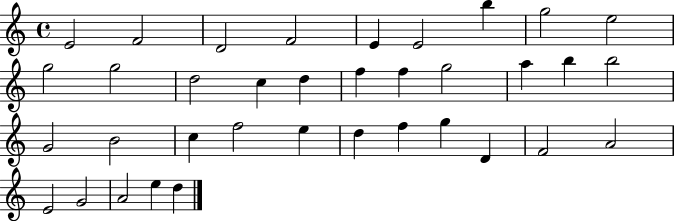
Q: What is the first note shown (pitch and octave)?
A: E4